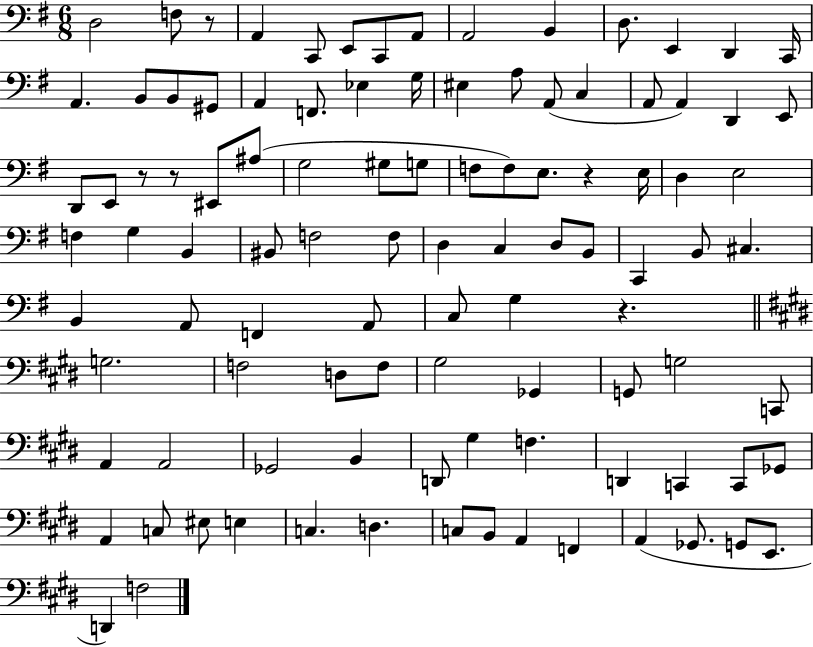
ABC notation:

X:1
T:
M:6/8
L:1/8
K:G clef=bass
D,4 =F, z | A,,2 C,, E,, C,, A,, | A,,4 B,,2 | D,3/2 E,,2 D,,2 C,,/2 |
A,,3 B,, B,, ^G,, | A,,2 =F,,3/2 _E,2 G,/2 | ^E,2 A, (A,, C,2 | A,, A,,2) D,,2 E,, |
D,, E,, z z ^E,, (^A, | G,4 ^G, =G, | =F, =F,) E,3/2 z2 E,/2 | D,2 E,4 |
=F,2 G,2 B,,2 | ^B,, =F,4 =F, | D,2 C,2 D, B,, | C,,2 B,, ^C,3 |
B,,2 A,, =F,,2 A,, | C, G,2 z3 ||
K:E clef=bass
=G,6 | =F,4 =D, =F, | G,4 _G,,2 | =G,, =G,4 =C,, |
A,,2 A,,4 | _G,,4 B,,2 | =D,, G,2 =F,3 | =D,,2 =C,,2 =C,, _G,, |
A,,2 =C, ^E, =E,2 | =C,3 =D,3 | =C, B,, A,,2 =F,,2 | (A,,2 _G,,3/2 =G,, E,,3/2 |
=D,,2) =F,4 |]